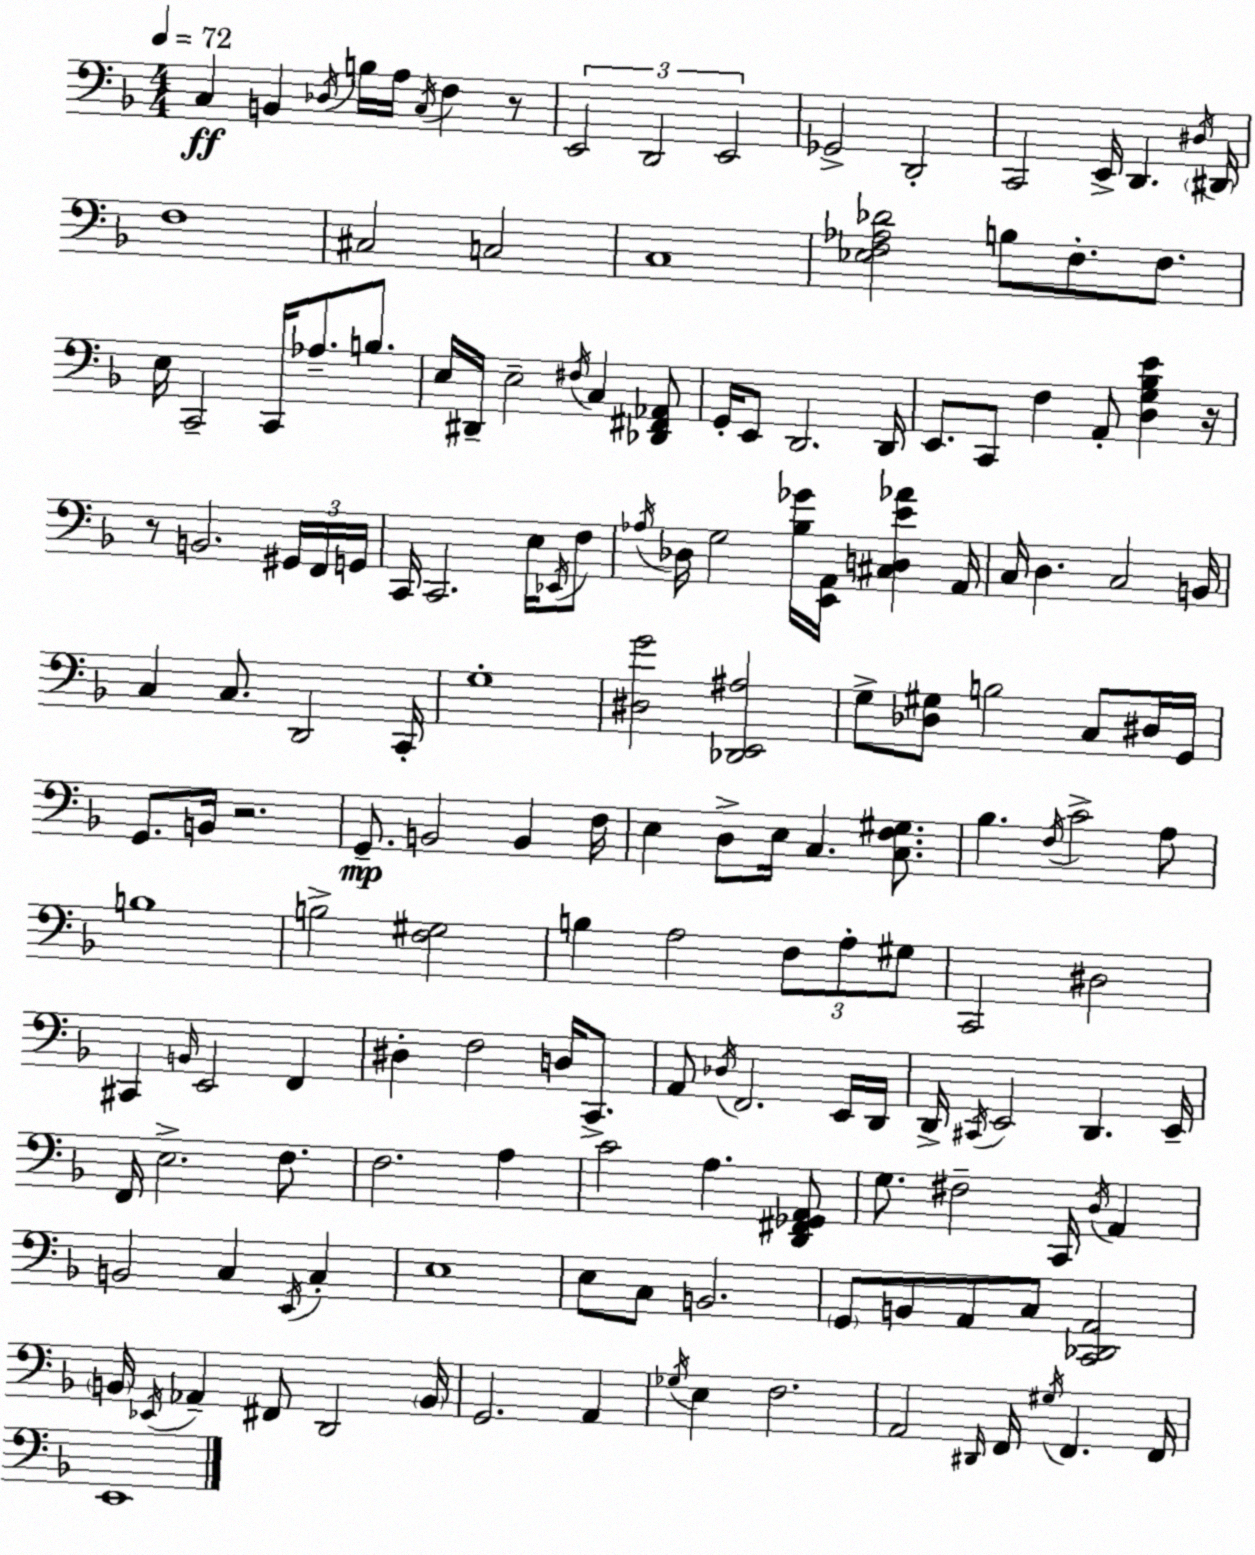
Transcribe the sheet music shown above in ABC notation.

X:1
T:
M:4/4
L:1/8
Q:1/4=72
K:F clef=bass
!ff!C,2 =B,,2 {/_D,/2} =B,/2 A,/2 {/C,/2} F,2 z | (3E,,4 D,,4 E,,4 | !accent!_G,,4 .D,,4 | C,,4 !accent!E,,/2 D,,3 {/^D,/2} ^D,,/2 |
F,8 | ^C,4 =C,4 | C,8 | [_E,F,_A,_D]4 =B, .F,3/2 F,3/2 |
E,/2 !tenuto!C,,4 C,,/2 !tenuto!_A,3/2 =B,3/2 | E,/2 !tenuto!^D,,/2 !tenuto!E,4 {/^F,/2} C,2 [_D,,^F,,_A,,] | .G,,/2 E,, D,,6 D,,/2 | E,,3/2 C,, F,2 .A,, [D,G,B,E]2 z/2 |
z =B,,6 (3^G,,/2 F,,/2 =G,,/2 | C,,/2 C,,6 E,/2 {/_E,,/2} F, | {/_A,/2} _D,/2 G,4 [B,_G]/2 [E,,=A,,]/2 [^C,=D,E_A]2 =A,,/2 | C,/2 D,3 C,4 =B,,/2 |
C,2 C,3/2 D,,4 .C,,/2 | .G,8 | [^D,G]4 [_D,,E,,^A,]4 | !accent!G, [_D,^G,] =B,4 C, ^D,/2 =G,,/2 |
G,,3/2 =B,,/2 z6 | !mp!!tenuto!G,,3/2 =B,,4 =B,,2 F,/2 | E,2 !accent!D, E,/2 C,3 [C,F,^G,]3/2 | B,3 {/F,/2} !accent!C4 A, |
=B,8 | !accent!=B,4 [F,^G,]4 | =B,2 A,4 (3F, .A, ^G, | C,,4 ^D,4 |
^C,,2 {=B,,/2} E,,4 F,,2 | .^D,2 F,4 =D,/2 !accent!C,,3/2 | A,, {/_D,/2} F,,6 E,,/2 =D,,/2 | !accent!D,,/2 {/^C,,/2} E,,4 D,,3 !tenuto!E,,/2 |
F,,/2 !accent!E,6 F,3/2 | F,6 A,2 | C4 A,3 [D,,^F,,_G,,A,,] | G,3/2 !tenuto!^F,4 C,,/2 {/D,/2} A,,2 |
=B,,4 C,2 {/E,,/2} .C,2 | E,8 | E, C, =B,,6 | G,, =B,, A,, C, [C,,_D,,A,,]4 |
=B,,/2 {/_E,,/2} !tenuto!_A,,2 ^F,, D,,4 =B,,/2 | G,,6 A,,2 | {/_G,/2} E,2 F,6 | A,,4 {^D,,/2} F,,/2 {/^G,/2} F,,3 F,,/2 |
E,,8 |]